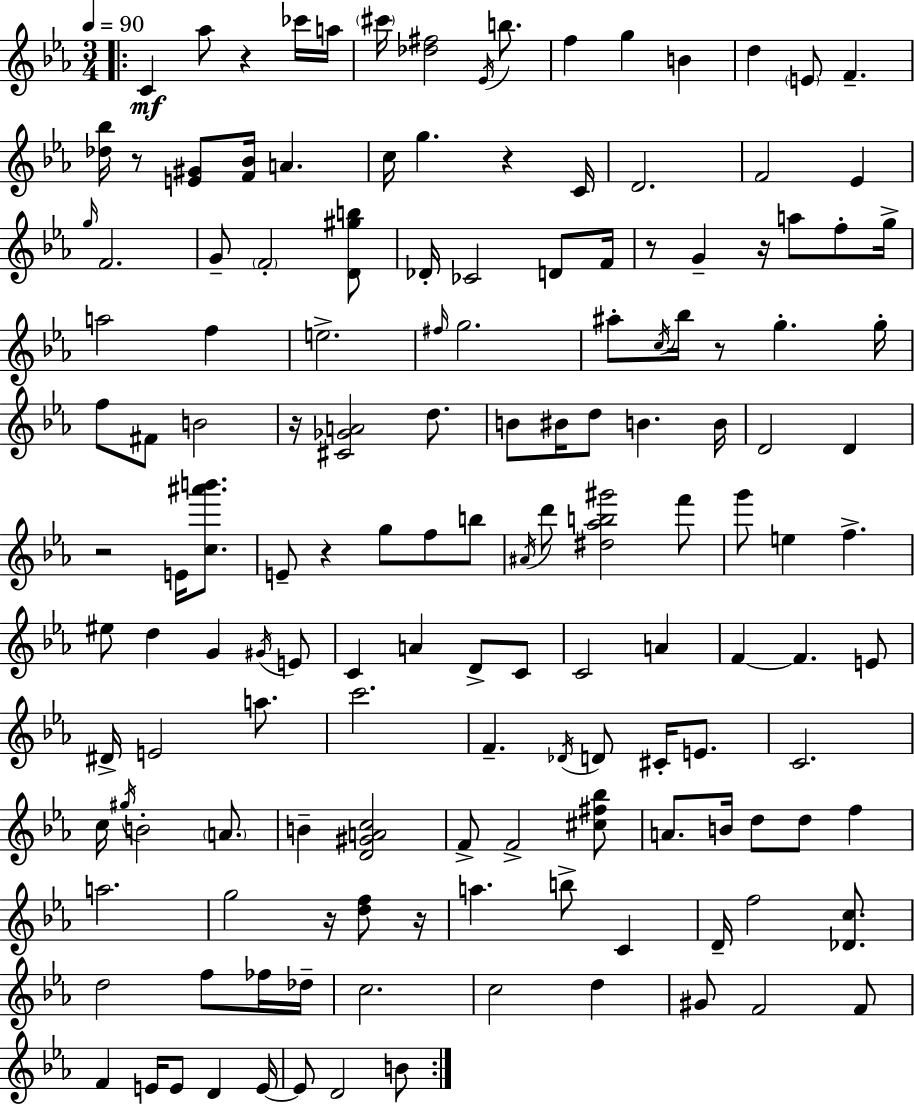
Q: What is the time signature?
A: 3/4